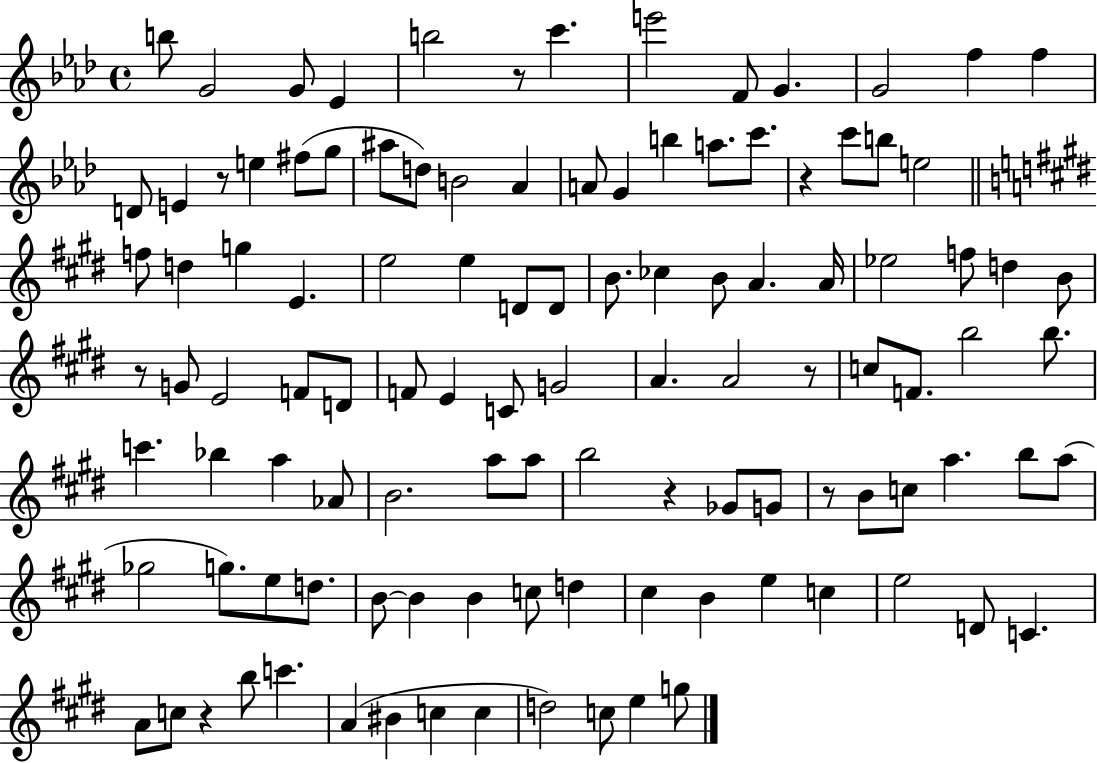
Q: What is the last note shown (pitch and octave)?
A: G5